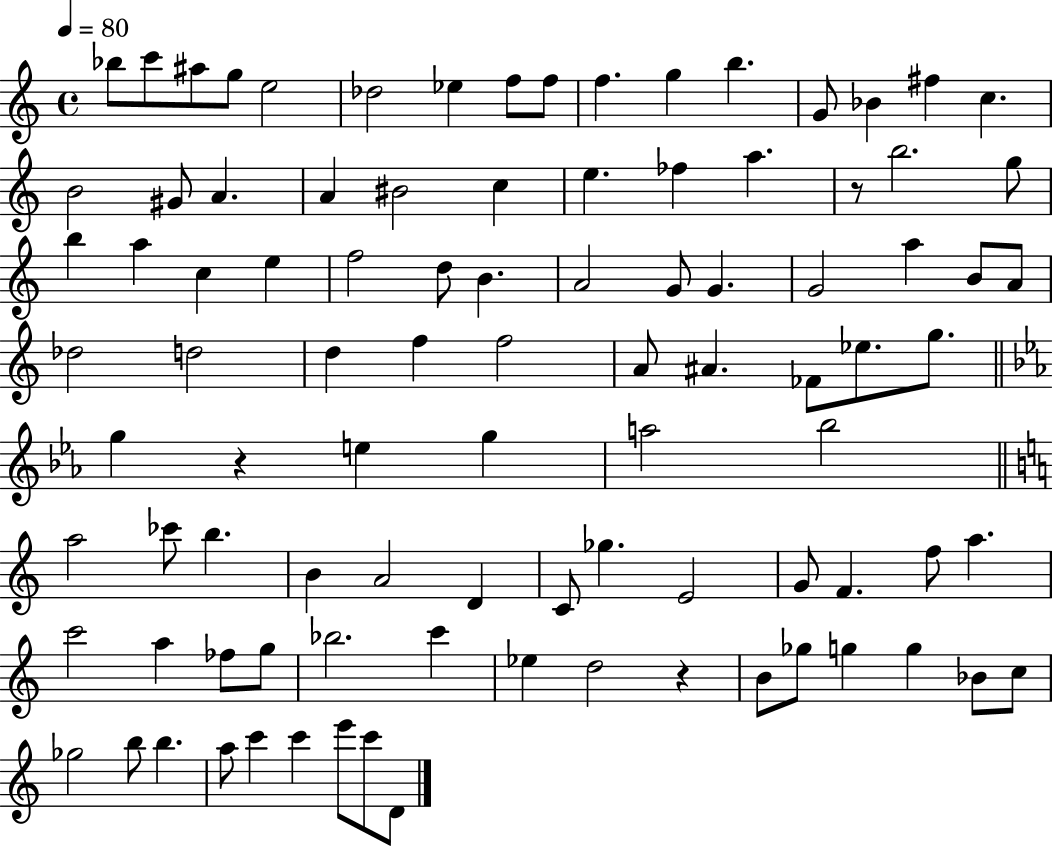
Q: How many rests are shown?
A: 3